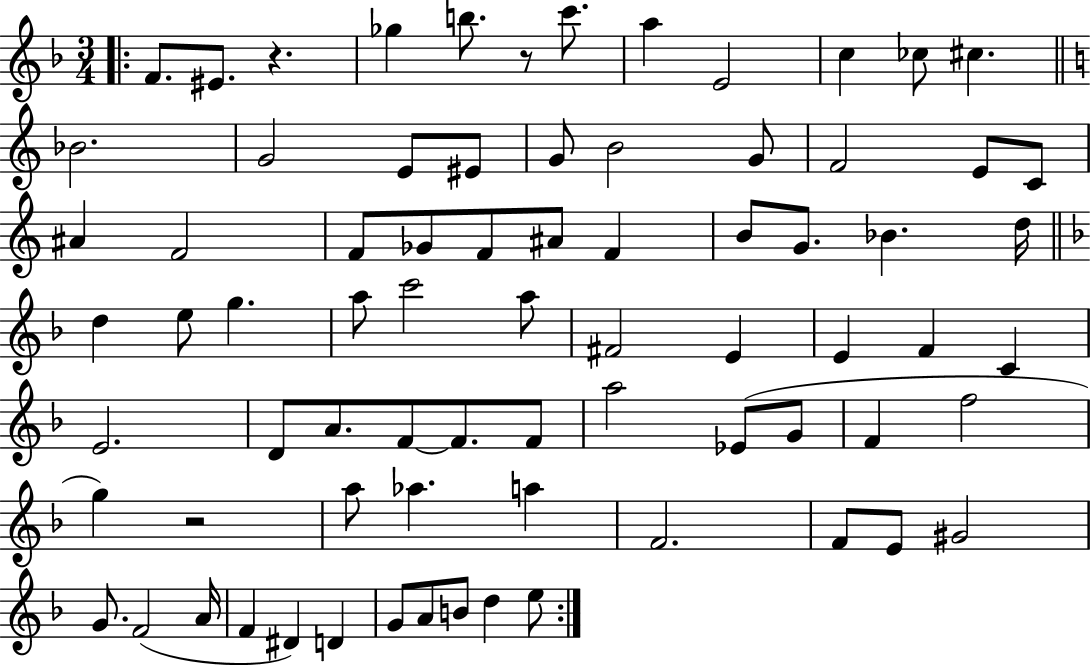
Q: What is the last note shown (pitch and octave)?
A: E5